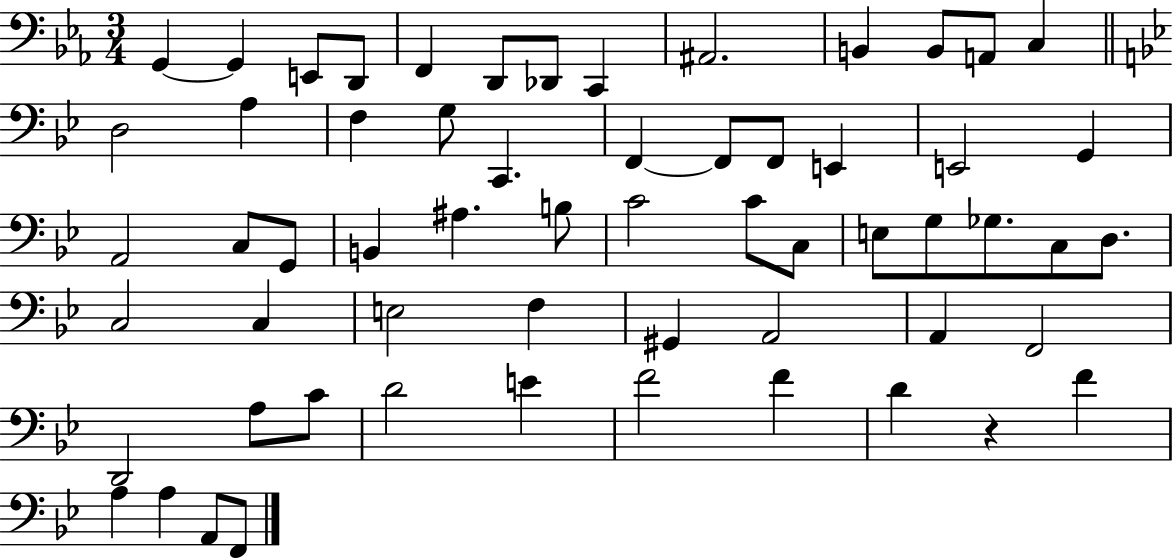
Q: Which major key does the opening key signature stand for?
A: Eb major